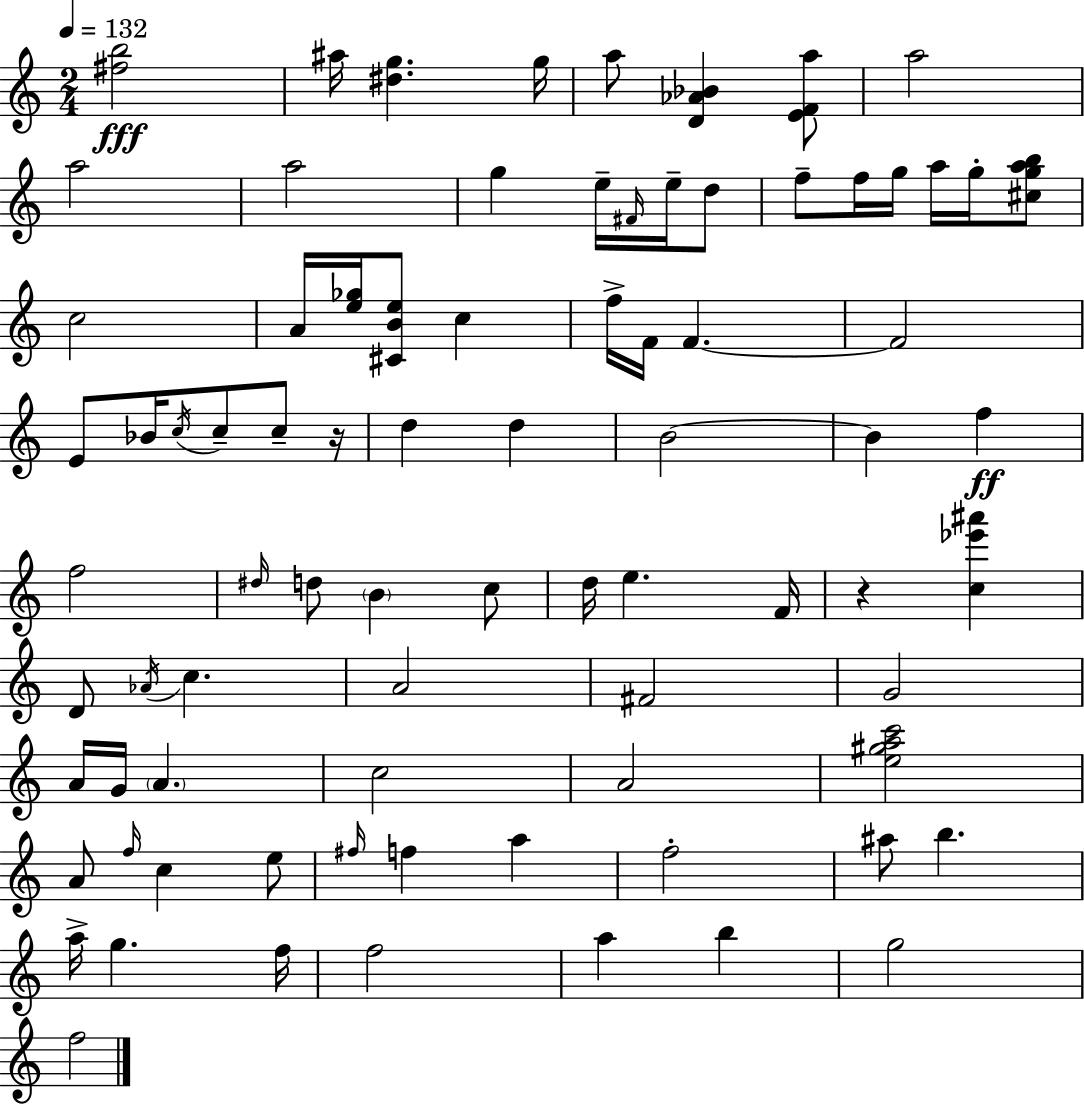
[F#5,B5]/h A#5/s [D#5,G5]/q. G5/s A5/e [D4,Ab4,Bb4]/q [E4,F4,A5]/e A5/h A5/h A5/h G5/q E5/s {F#4/s} E5/s D5/e F5/e F5/s G5/s A5/s G5/s [C#5,G5,A5,B5]/e C5/h A4/s [E5,Gb5]/s [C#4,B4,E5]/e C5/q F5/s F4/s F4/q. F4/h E4/e Bb4/s {C5/s} C5/e C5/e R/s D5/q D5/q B4/h B4/q F5/q F5/h {D#5/s} D5/e B4/q C5/e D5/s E5/q. F4/s R/q [C5,Eb6,A#6]/q D4/e {Ab4/s} C5/q. A4/h F#4/h G4/h A4/s G4/s A4/q. C5/h A4/h [E5,G#5,A5,C6]/h A4/e {F5/s} C5/q E5/e {F#5/s} F5/q A5/q F5/h A#5/e B5/q. A5/s G5/q. F5/s F5/h A5/q B5/q G5/h F5/h